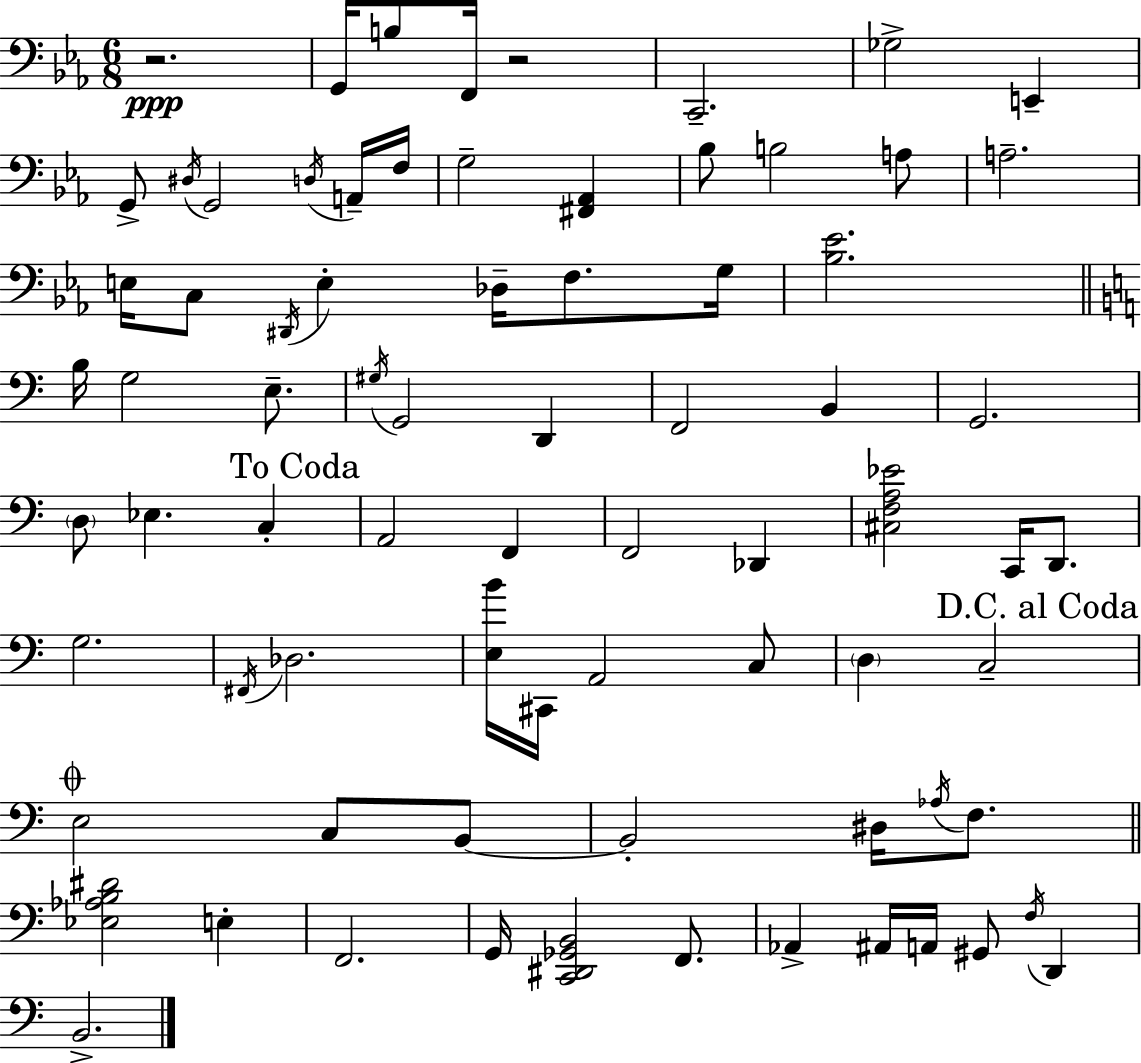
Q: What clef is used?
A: bass